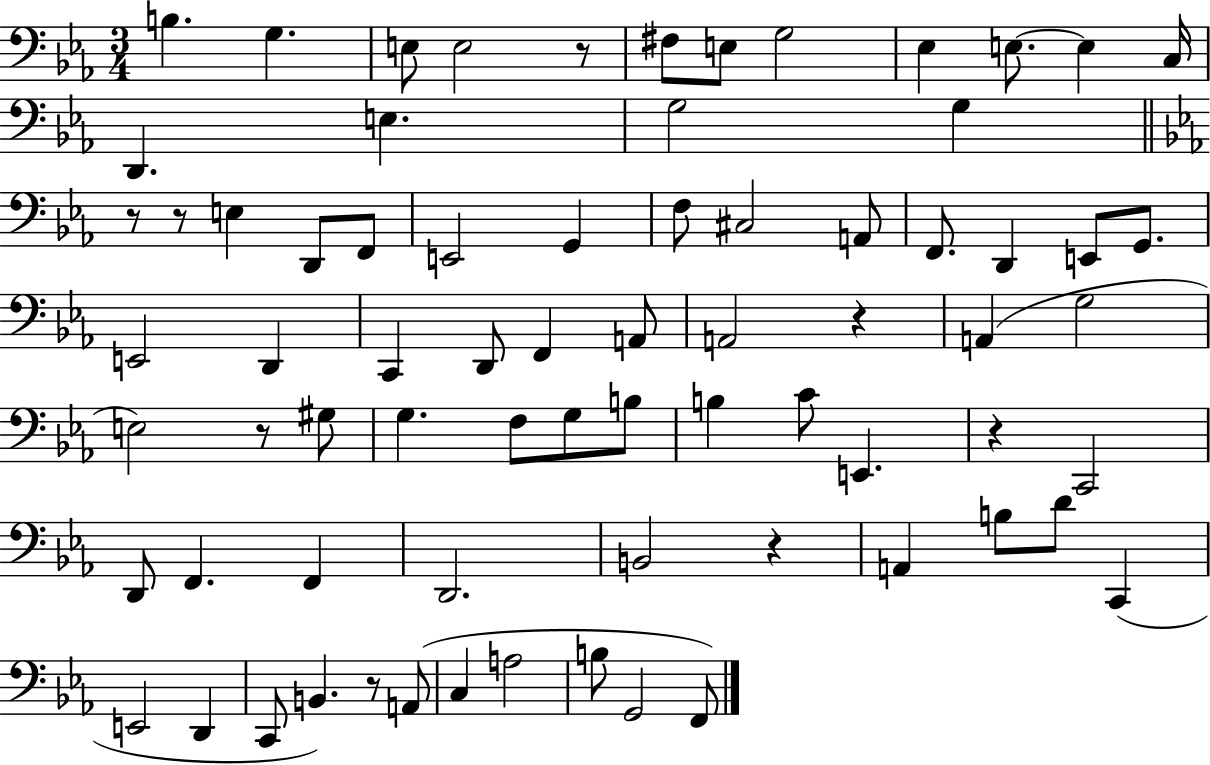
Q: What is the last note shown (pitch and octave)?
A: F2